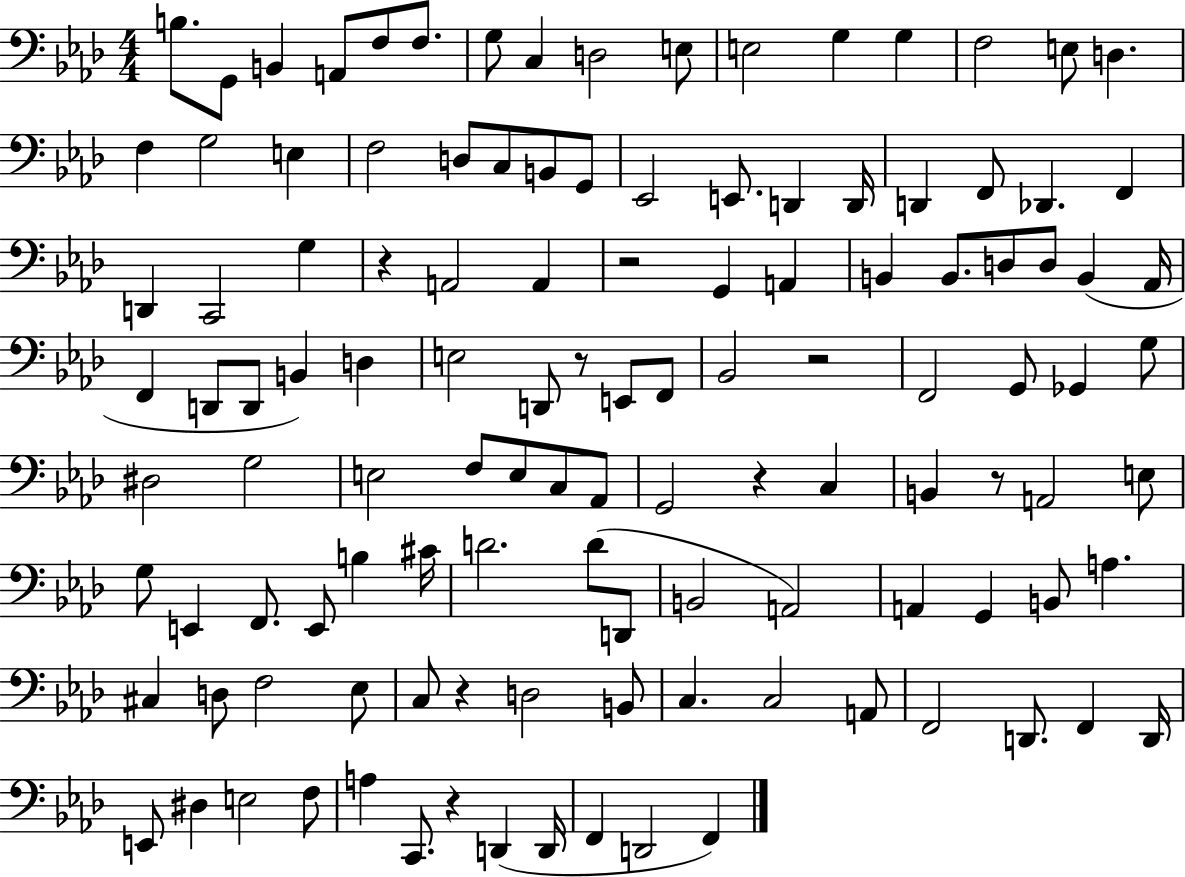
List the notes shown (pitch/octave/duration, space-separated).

B3/e. G2/e B2/q A2/e F3/e F3/e. G3/e C3/q D3/h E3/e E3/h G3/q G3/q F3/h E3/e D3/q. F3/q G3/h E3/q F3/h D3/e C3/e B2/e G2/e Eb2/h E2/e. D2/q D2/s D2/q F2/e Db2/q. F2/q D2/q C2/h G3/q R/q A2/h A2/q R/h G2/q A2/q B2/q B2/e. D3/e D3/e B2/q Ab2/s F2/q D2/e D2/e B2/q D3/q E3/h D2/e R/e E2/e F2/e Bb2/h R/h F2/h G2/e Gb2/q G3/e D#3/h G3/h E3/h F3/e E3/e C3/e Ab2/e G2/h R/q C3/q B2/q R/e A2/h E3/e G3/e E2/q F2/e. E2/e B3/q C#4/s D4/h. D4/e D2/e B2/h A2/h A2/q G2/q B2/e A3/q. C#3/q D3/e F3/h Eb3/e C3/e R/q D3/h B2/e C3/q. C3/h A2/e F2/h D2/e. F2/q D2/s E2/e D#3/q E3/h F3/e A3/q C2/e. R/q D2/q D2/s F2/q D2/h F2/q